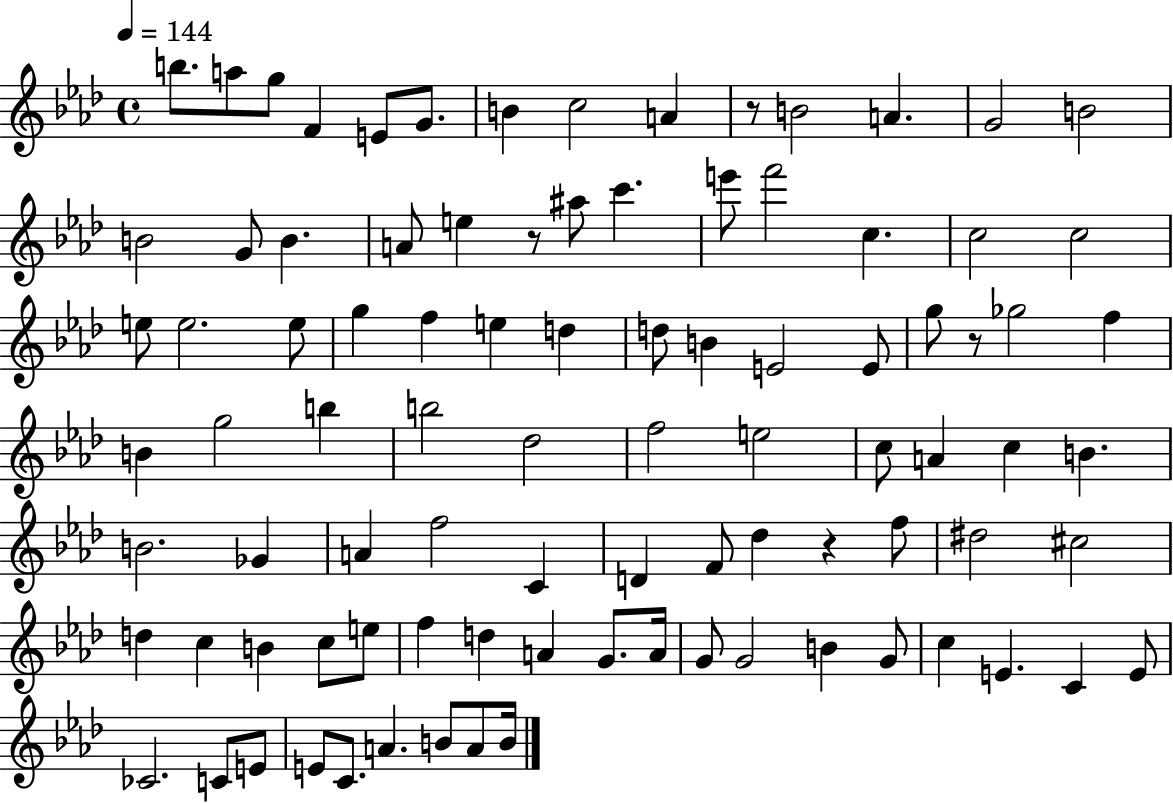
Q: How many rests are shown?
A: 4